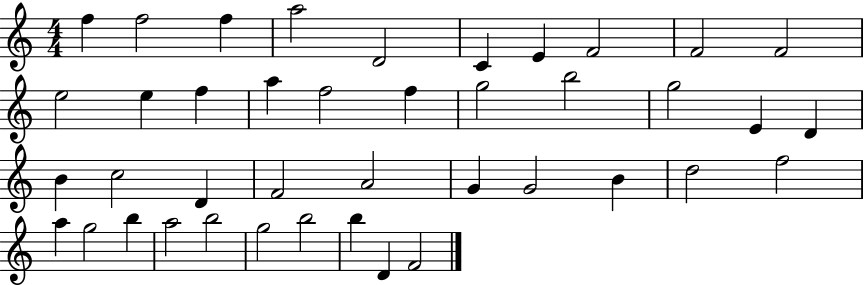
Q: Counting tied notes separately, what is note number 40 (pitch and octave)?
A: D4